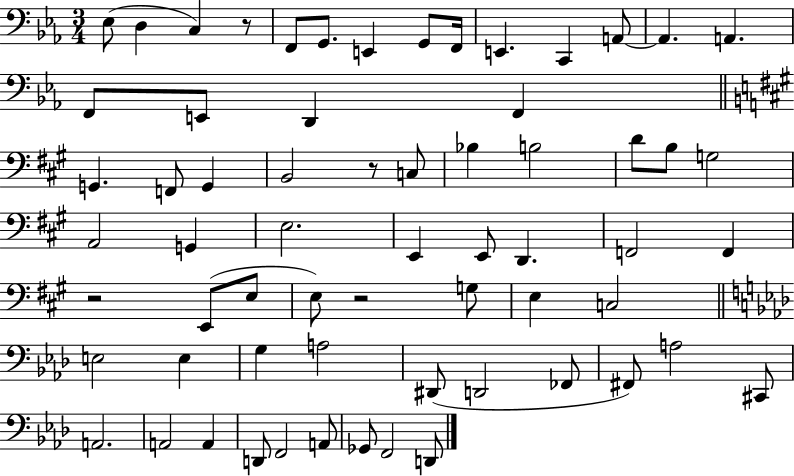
X:1
T:
M:3/4
L:1/8
K:Eb clef=bass
(E, D,2 C,2) z | F,, G,,3/2 =E,,2 G,, F,,/2 | =E,,3 C,,2 =A,,- | =A,,3 =A,,3 |
F,, =E,, D,,2 F,,2 ||
K:A clef=bass
=G,,3 =F,, =G,,2 | B,,4 z =C, | _B,2 =B,4 | D B, =G,4 |
A,,4 =G,,2 | E,6 | E,,2 E,, D,,3 | =F,,4 =F,,2 |
z4 (E,, E, | E,) z4 =G, | E,2 =C,4 ||
K:Ab clef=bass
=E,4 =E,2 | G,2 =A,4 | (^D,, =D,,4 _F,, | ^F,,) =A,4 ^C,, |
=A,,6 | =A,,4 =A,,2 | =D,, F,,4 =A,, | _G,, F,,4 =D,, |]